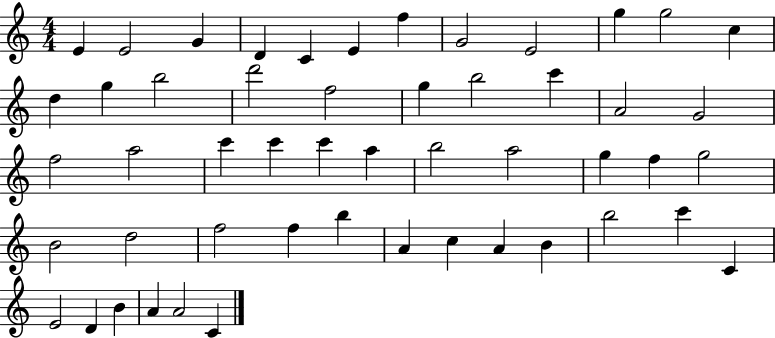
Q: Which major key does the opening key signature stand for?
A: C major